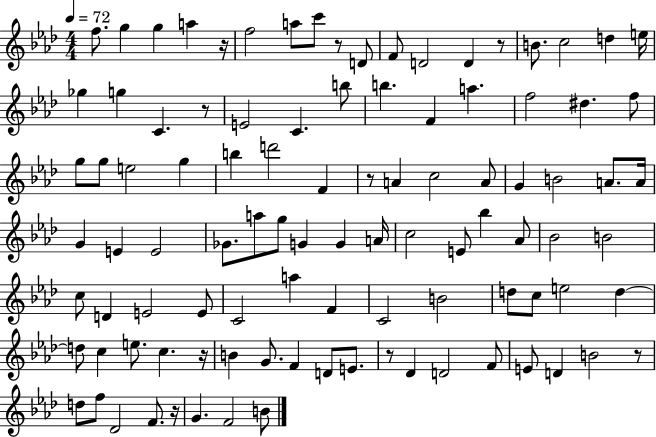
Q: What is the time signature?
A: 4/4